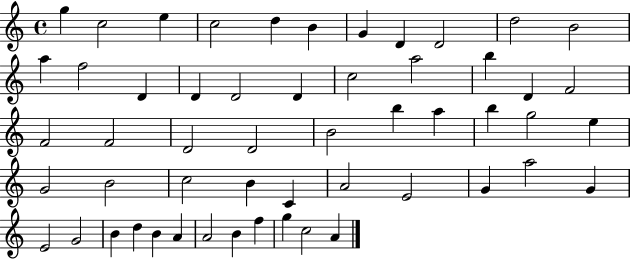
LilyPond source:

{
  \clef treble
  \time 4/4
  \defaultTimeSignature
  \key c \major
  g''4 c''2 e''4 | c''2 d''4 b'4 | g'4 d'4 d'2 | d''2 b'2 | \break a''4 f''2 d'4 | d'4 d'2 d'4 | c''2 a''2 | b''4 d'4 f'2 | \break f'2 f'2 | d'2 d'2 | b'2 b''4 a''4 | b''4 g''2 e''4 | \break g'2 b'2 | c''2 b'4 c'4 | a'2 e'2 | g'4 a''2 g'4 | \break e'2 g'2 | b'4 d''4 b'4 a'4 | a'2 b'4 f''4 | g''4 c''2 a'4 | \break \bar "|."
}